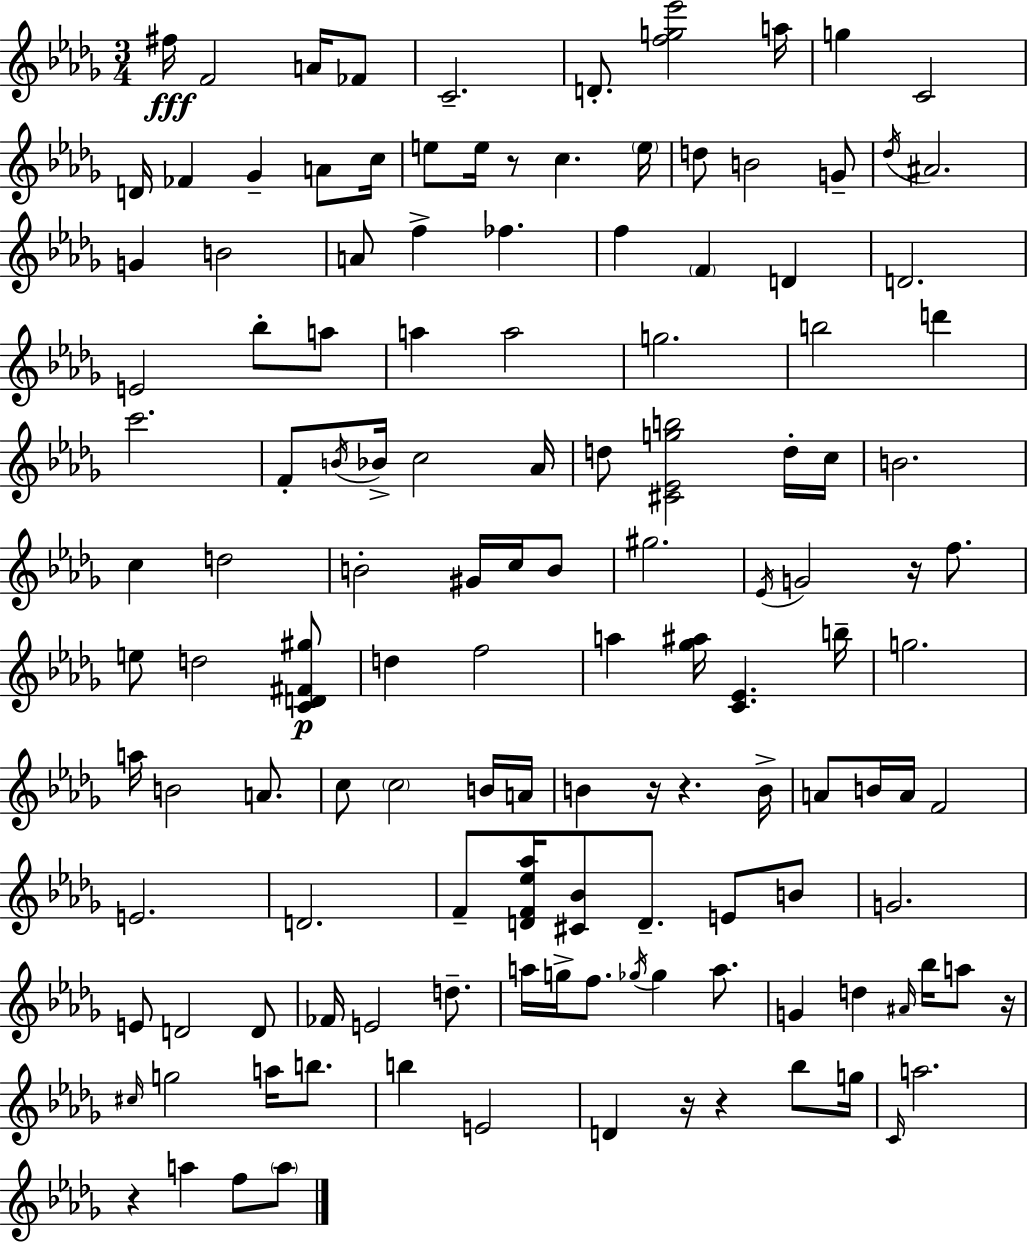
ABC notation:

X:1
T:
M:3/4
L:1/8
K:Bbm
!fff!^f/2 =F4 =A/2 _F | !tenuto!C6 | .=D3/2 [f=ge']4 =a/2 | =g2 C4 |
=D/2 _F2 !tenuto!G2 =A c/2 | =e =e/2 z c3 =e/2 | =d =B4 !tenuto!=G | {/d/2} ^A6 |
=G2 =B4 | =A !accent!f2 _f3 | f2 F2 =D2 | =D6 |
=E4 .b =a | =a2 =a4 | =g6 | =b4 =d'2 |
c'6 | .F {/=B/2} !accent!_B/2 c4 A/2 | =d [^CE=g=b]4 .=d/2 =c/2 | =B6 |
c2 =d4 | .=B4 ^G/2 c/2 =B | ^g6 | {/E/2} =G4 z/2 f3/2 |
=e =d4 !p![C=D^F^g] | =d2 f4 | =a2 [g^a]/2 [CE]3 !tenuto!=b/2 | =g6 |
=a/2 =B4 =A3/2 | c c4 =B/2 =A/2 | =B2 z/2 z3 !accent!=B/2 | =A =B/2 =A/2 F4 |
=E6 | =D6 | !tenuto!F [=DFea]/2 [^CB] !tenuto!=D3/2 =E =B | =G6 |
=E =D4 =D | _F/2 =E4 !tenuto!=d3/2 | =a/2 !accent!=g/2 f3/2 {/_g/2} _g2 =a3/2 | =G2 =d2 {^A/2} b/2 =a z/2 |
{^c/2} =g4 =a/2 =b3/2 | =b2 =E4 | =D2 z/2 z2 b =g/2 | {C/2} =a6 |
z2 =a2 f =a |]